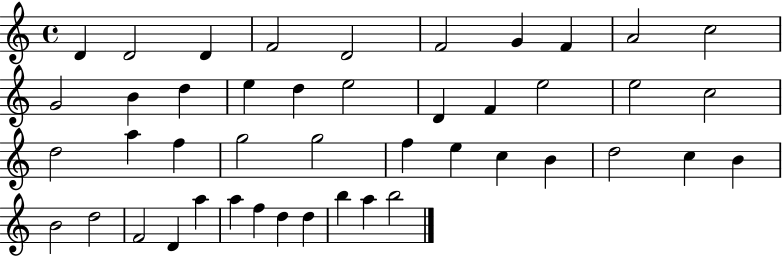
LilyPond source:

{
  \clef treble
  \time 4/4
  \defaultTimeSignature
  \key c \major
  d'4 d'2 d'4 | f'2 d'2 | f'2 g'4 f'4 | a'2 c''2 | \break g'2 b'4 d''4 | e''4 d''4 e''2 | d'4 f'4 e''2 | e''2 c''2 | \break d''2 a''4 f''4 | g''2 g''2 | f''4 e''4 c''4 b'4 | d''2 c''4 b'4 | \break b'2 d''2 | f'2 d'4 a''4 | a''4 f''4 d''4 d''4 | b''4 a''4 b''2 | \break \bar "|."
}